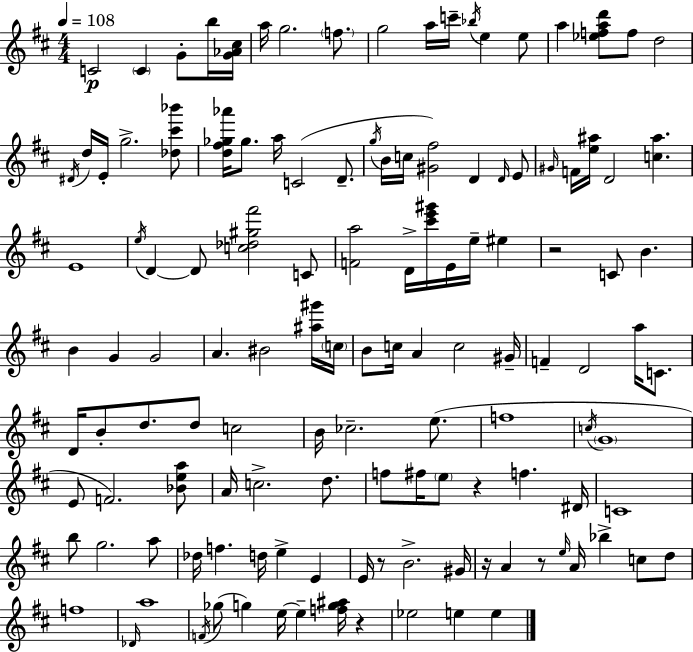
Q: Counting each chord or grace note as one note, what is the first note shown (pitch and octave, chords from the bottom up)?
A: C4